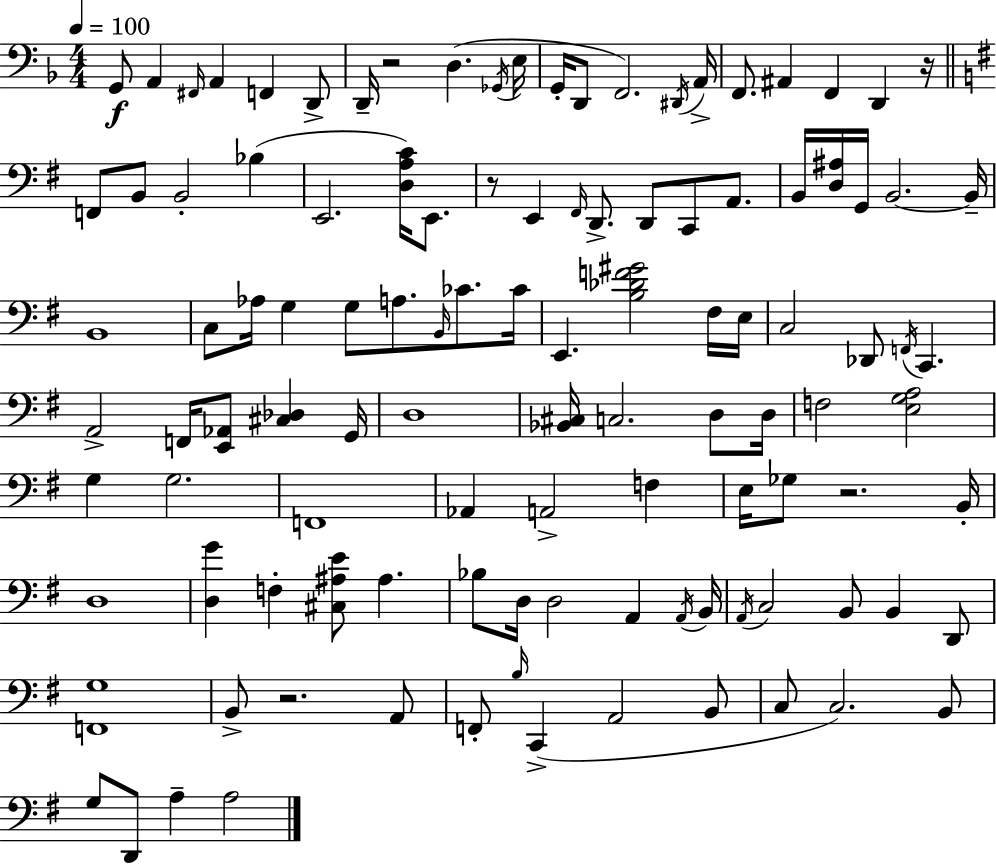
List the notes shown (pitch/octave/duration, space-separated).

G2/e A2/q {F#2/s} A2/q F2/q D2/e D2/s R/h D3/q. {Gb2/s} E3/s G2/s D2/e F2/h. {D#2/s} A2/s F2/e. A#2/q F2/q D2/q R/s F2/e B2/e B2/h Bb3/q E2/h. [D3,A3,C4]/s E2/e. R/e E2/q {F#2/s} D2/e. D2/e C2/e A2/e. B2/s [D3,A#3]/s G2/s B2/h. B2/s B2/w C3/e Ab3/s G3/q G3/e A3/e. {B2/s} Cb4/e. Cb4/s E2/q. [B3,Db4,F4,G#4]/h F#3/s E3/s C3/h Db2/e {F2/s} C2/q. A2/h F2/s [E2,Ab2]/e [C#3,Db3]/q G2/s D3/w [Bb2,C#3]/s C3/h. D3/e D3/s F3/h [E3,G3,A3]/h G3/q G3/h. F2/w Ab2/q A2/h F3/q E3/s Gb3/e R/h. B2/s D3/w [D3,G4]/q F3/q [C#3,A#3,E4]/e A#3/q. Bb3/e D3/s D3/h A2/q {A2/s} B2/s {A2/s} C3/h B2/e B2/q D2/e [F2,G3]/w B2/e R/h. A2/e F2/e {B3/s} C2/q A2/h B2/e C3/e C3/h. B2/e G3/e D2/e A3/q A3/h